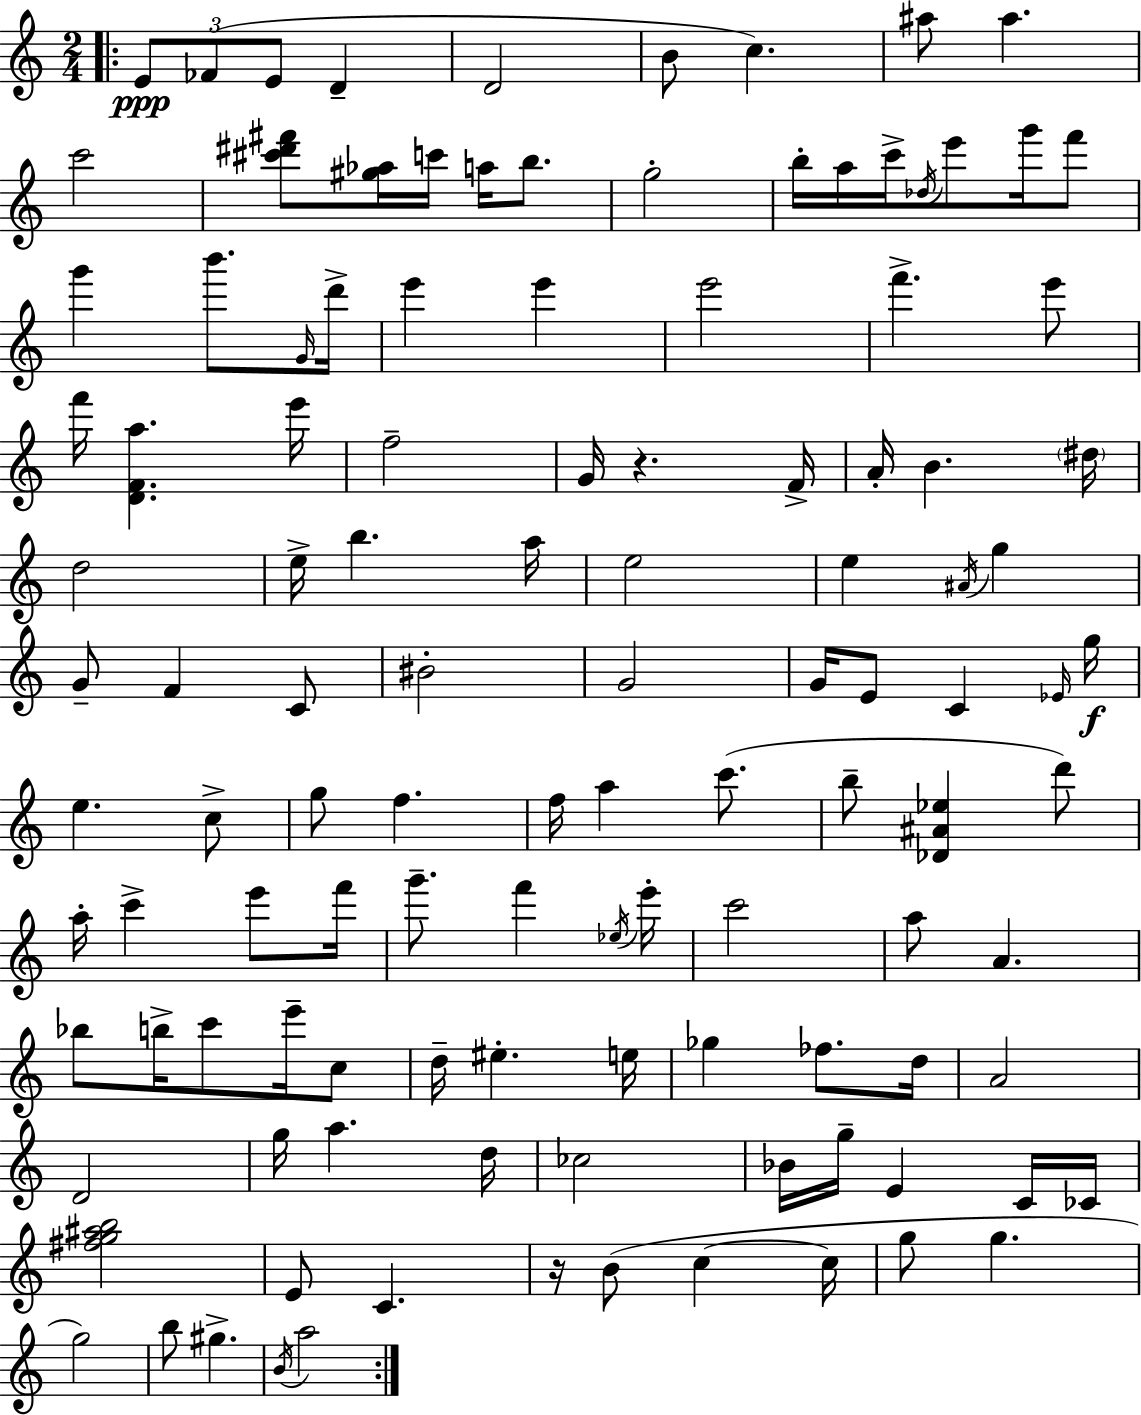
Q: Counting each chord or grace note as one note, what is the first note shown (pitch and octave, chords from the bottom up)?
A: E4